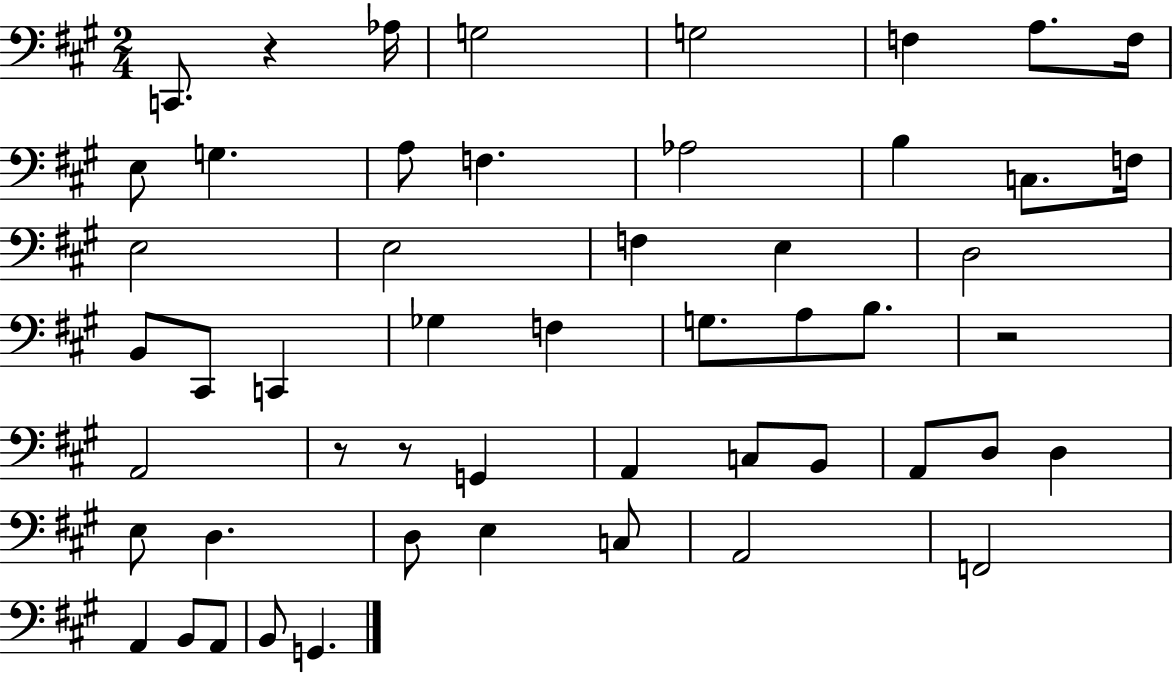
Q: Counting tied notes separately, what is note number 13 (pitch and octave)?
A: B3